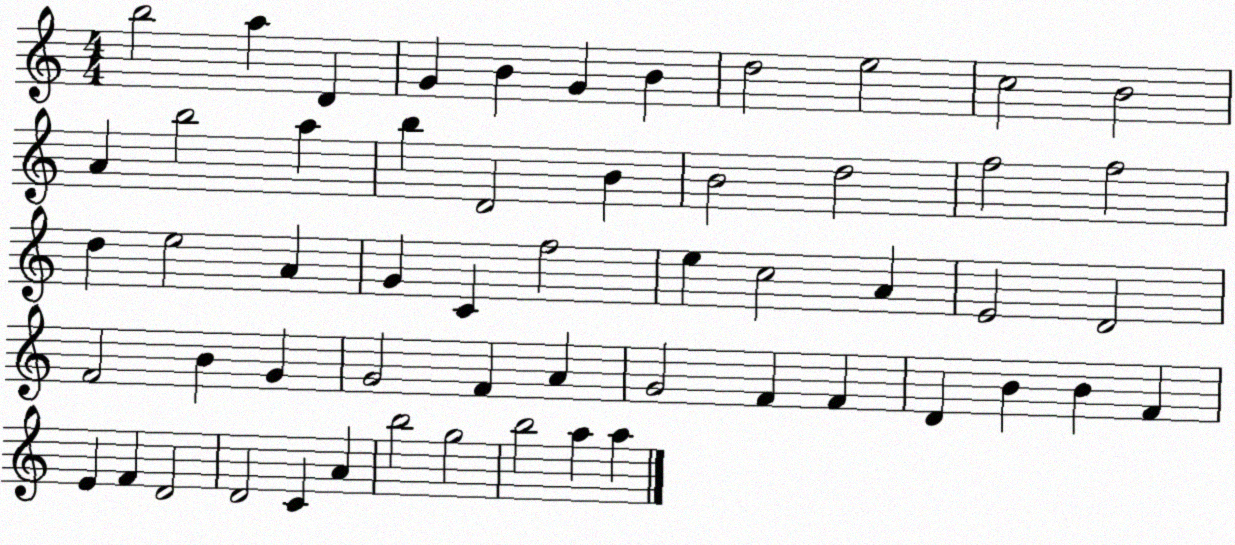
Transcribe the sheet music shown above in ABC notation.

X:1
T:
M:4/4
L:1/8
K:C
b4 a2 D2 | G2 B2 G2 B2 | d4 e4 | c4 B4 |
A2 b4 a2 | b2 D4 B2 | B4 d4 | f4 f4 |
d2 e4 A2 | G2 C2 f4 | e2 c4 A2 | E4 D4 |
F4 B2 G2 | G4 F2 A2 | G4 F2 F2 | D2 B2 B2 F2 |
E2 F2 D4 | D4 C2 A2 | b4 g4 | b4 a2 a2 |]